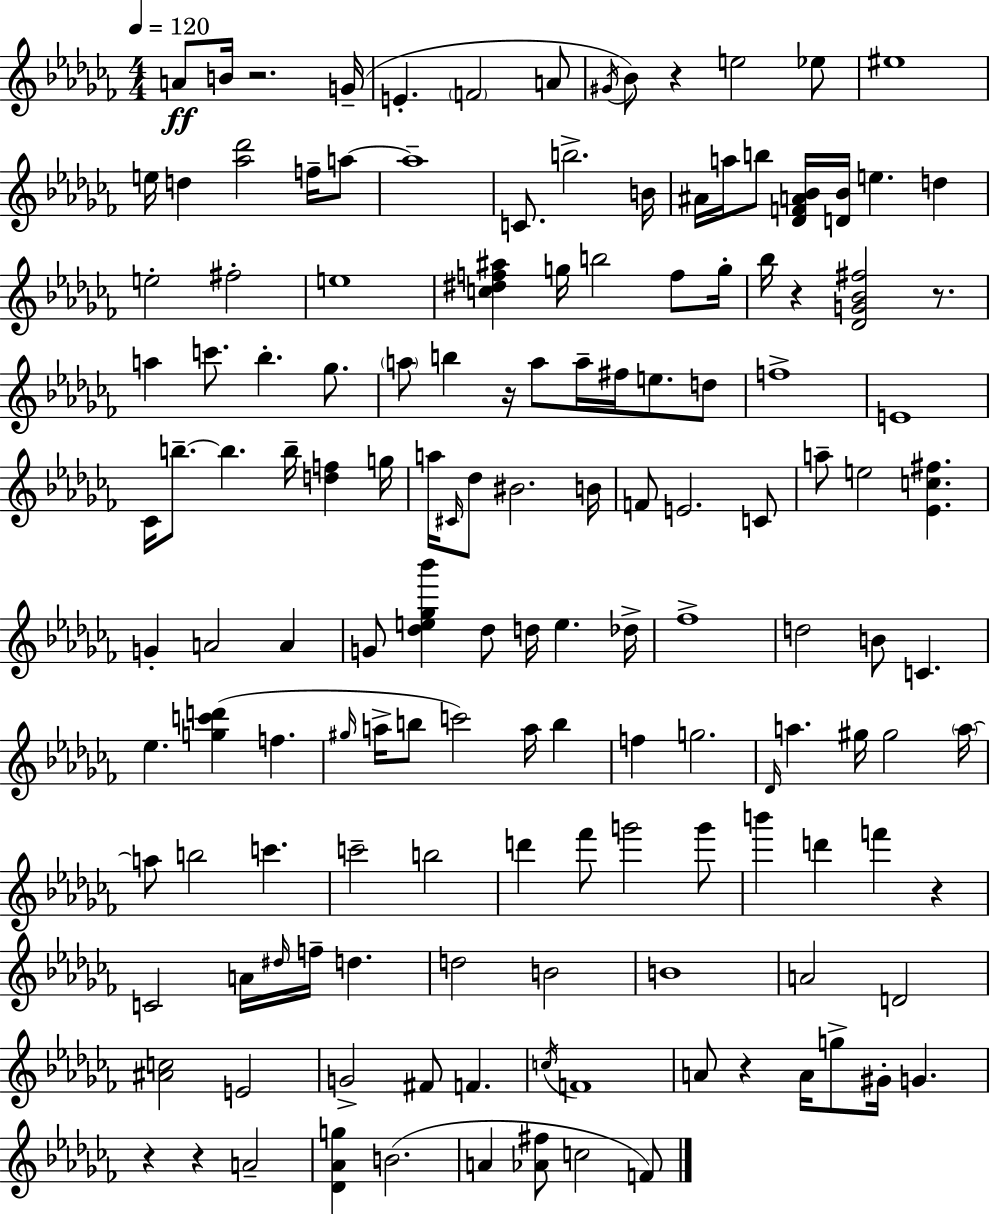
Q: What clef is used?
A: treble